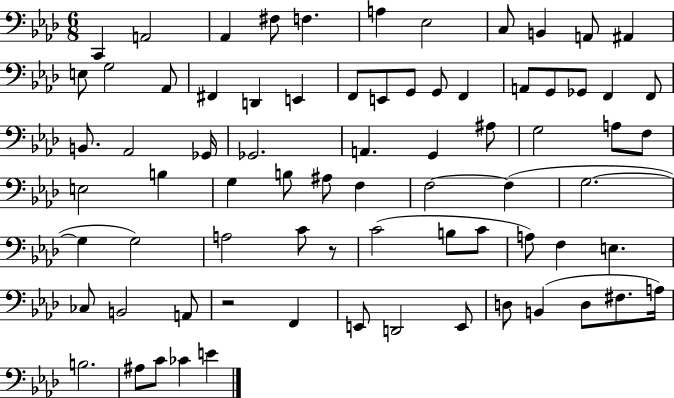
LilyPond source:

{
  \clef bass
  \numericTimeSignature
  \time 6/8
  \key aes \major
  c,4 a,2 | aes,4 fis8 f4. | a4 ees2 | c8 b,4 a,8 ais,4 | \break e8 g2 aes,8 | fis,4 d,4 e,4 | f,8 e,8 g,8 g,8 f,4 | a,8 g,8 ges,8 f,4 f,8 | \break b,8. aes,2 ges,16 | ges,2. | a,4. g,4 ais8 | g2 a8 f8 | \break e2 b4 | g4 b8 ais8 f4 | f2~ f4( | g2.~ | \break g4 g2) | a2 c'8 r8 | c'2( b8 c'8 | a8) f4 e4. | \break ces8 b,2 a,8 | r2 f,4 | e,8 d,2 e,8 | d8 b,4( d8 fis8. a16) | \break b2. | ais8 c'8 ces'4 e'4 | \bar "|."
}